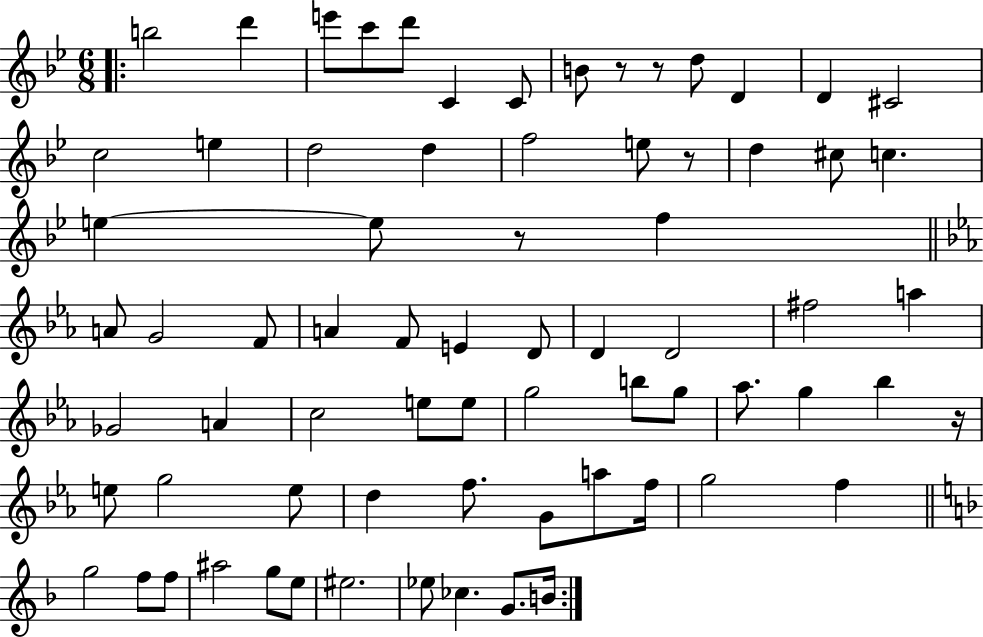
B5/h D6/q E6/e C6/e D6/e C4/q C4/e B4/e R/e R/e D5/e D4/q D4/q C#4/h C5/h E5/q D5/h D5/q F5/h E5/e R/e D5/q C#5/e C5/q. E5/q E5/e R/e F5/q A4/e G4/h F4/e A4/q F4/e E4/q D4/e D4/q D4/h F#5/h A5/q Gb4/h A4/q C5/h E5/e E5/e G5/h B5/e G5/e Ab5/e. G5/q Bb5/q R/s E5/e G5/h E5/e D5/q F5/e. G4/e A5/e F5/s G5/h F5/q G5/h F5/e F5/e A#5/h G5/e E5/e E#5/h. Eb5/e Cb5/q. G4/e. B4/s